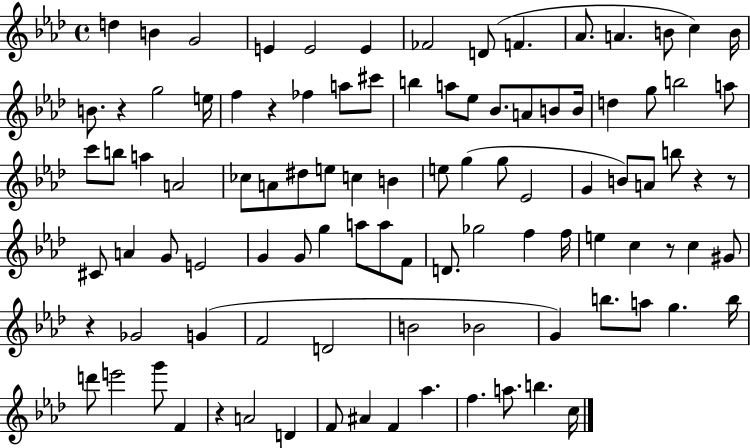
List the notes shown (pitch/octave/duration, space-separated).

D5/q B4/q G4/h E4/q E4/h E4/q Fb4/h D4/e F4/q. Ab4/e. A4/q. B4/e C5/q B4/s B4/e. R/q G5/h E5/s F5/q R/q Fb5/q A5/e C#6/e B5/q A5/e Eb5/e Bb4/e. A4/e B4/e B4/s D5/q G5/e B5/h A5/e C6/e B5/e A5/q A4/h Cb5/e A4/e D#5/e E5/e C5/q B4/q E5/e G5/q G5/e Eb4/h G4/q B4/e A4/e B5/e R/q R/e C#4/e A4/q G4/e E4/h G4/q G4/e G5/q A5/e A5/e F4/e D4/e. Gb5/h F5/q F5/s E5/q C5/q R/e C5/q G#4/e R/q Gb4/h G4/q F4/h D4/h B4/h Bb4/h G4/q B5/e. A5/e G5/q. B5/s D6/e E6/h G6/e F4/q R/q A4/h D4/q F4/e A#4/q F4/q Ab5/q. F5/q. A5/e. B5/q. C5/s